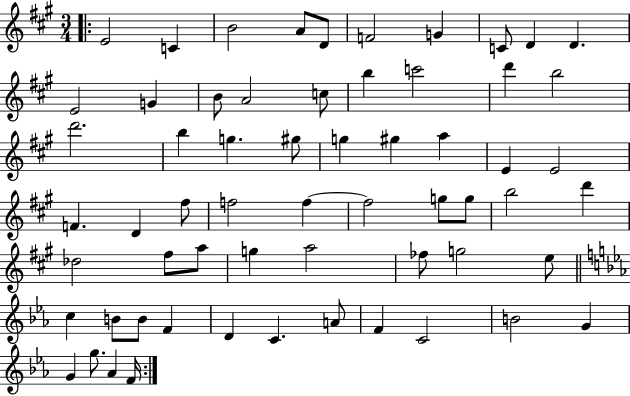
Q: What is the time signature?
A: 3/4